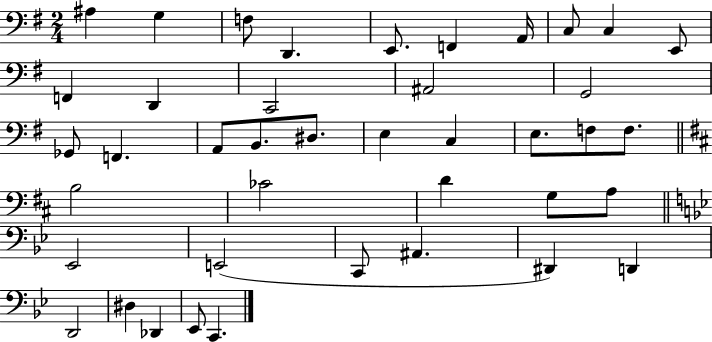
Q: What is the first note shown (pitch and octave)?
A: A#3